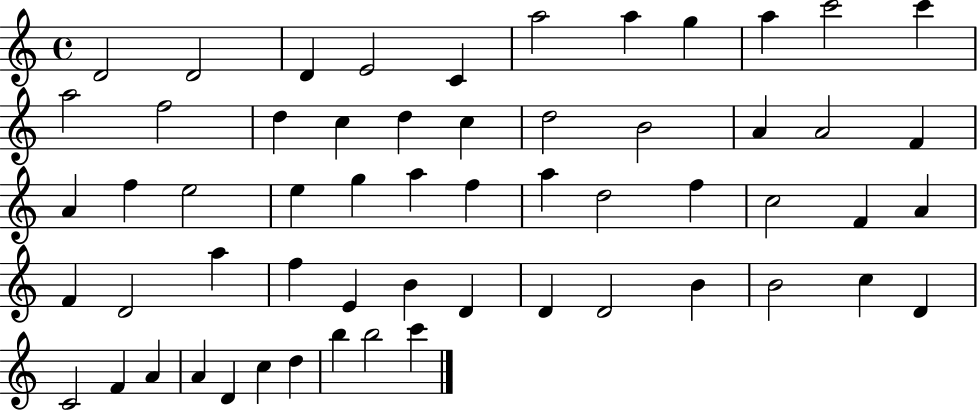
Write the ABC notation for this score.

X:1
T:
M:C
L:1/8
K:C
D4 D4 | D2 E4 C2 | a4 a2 g2 | a2 c'4 c'2 |
a4 f4 | d2 c2 d2 c2 | d4 B4 | A2 A4 F2 |
A2 f2 e4 | e2 g2 a2 f2 | a2 d4 f2 | c4 F2 A2 |
F2 D4 a2 | f2 E2 B2 D2 | D2 D4 B2 | B4 c2 D2 |
C4 F2 A2 | A2 D2 c2 d2 | b2 b4 c'2 |]